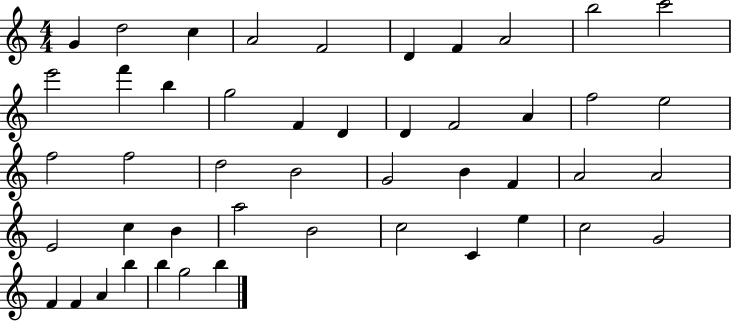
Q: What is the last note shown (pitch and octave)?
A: B5